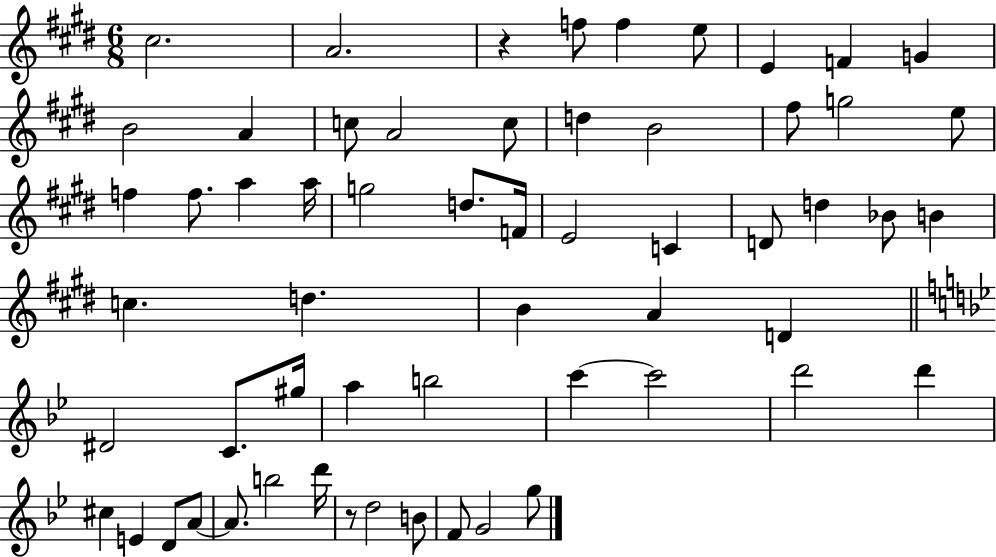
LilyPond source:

{
  \clef treble
  \numericTimeSignature
  \time 6/8
  \key e \major
  cis''2. | a'2. | r4 f''8 f''4 e''8 | e'4 f'4 g'4 | \break b'2 a'4 | c''8 a'2 c''8 | d''4 b'2 | fis''8 g''2 e''8 | \break f''4 f''8. a''4 a''16 | g''2 d''8. f'16 | e'2 c'4 | d'8 d''4 bes'8 b'4 | \break c''4. d''4. | b'4 a'4 d'4 | \bar "||" \break \key bes \major dis'2 c'8. gis''16 | a''4 b''2 | c'''4~ c'''2 | d'''2 d'''4 | \break cis''4 e'4 d'8 a'8~ | a'8. b''2 d'''16 | r8 d''2 b'8 | f'8 g'2 g''8 | \break \bar "|."
}